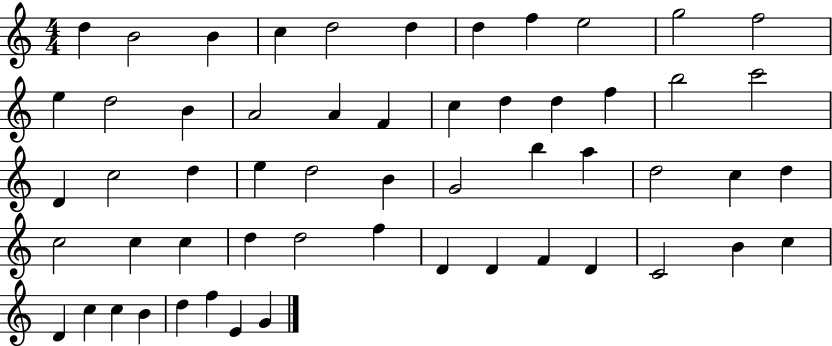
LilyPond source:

{
  \clef treble
  \numericTimeSignature
  \time 4/4
  \key c \major
  d''4 b'2 b'4 | c''4 d''2 d''4 | d''4 f''4 e''2 | g''2 f''2 | \break e''4 d''2 b'4 | a'2 a'4 f'4 | c''4 d''4 d''4 f''4 | b''2 c'''2 | \break d'4 c''2 d''4 | e''4 d''2 b'4 | g'2 b''4 a''4 | d''2 c''4 d''4 | \break c''2 c''4 c''4 | d''4 d''2 f''4 | d'4 d'4 f'4 d'4 | c'2 b'4 c''4 | \break d'4 c''4 c''4 b'4 | d''4 f''4 e'4 g'4 | \bar "|."
}